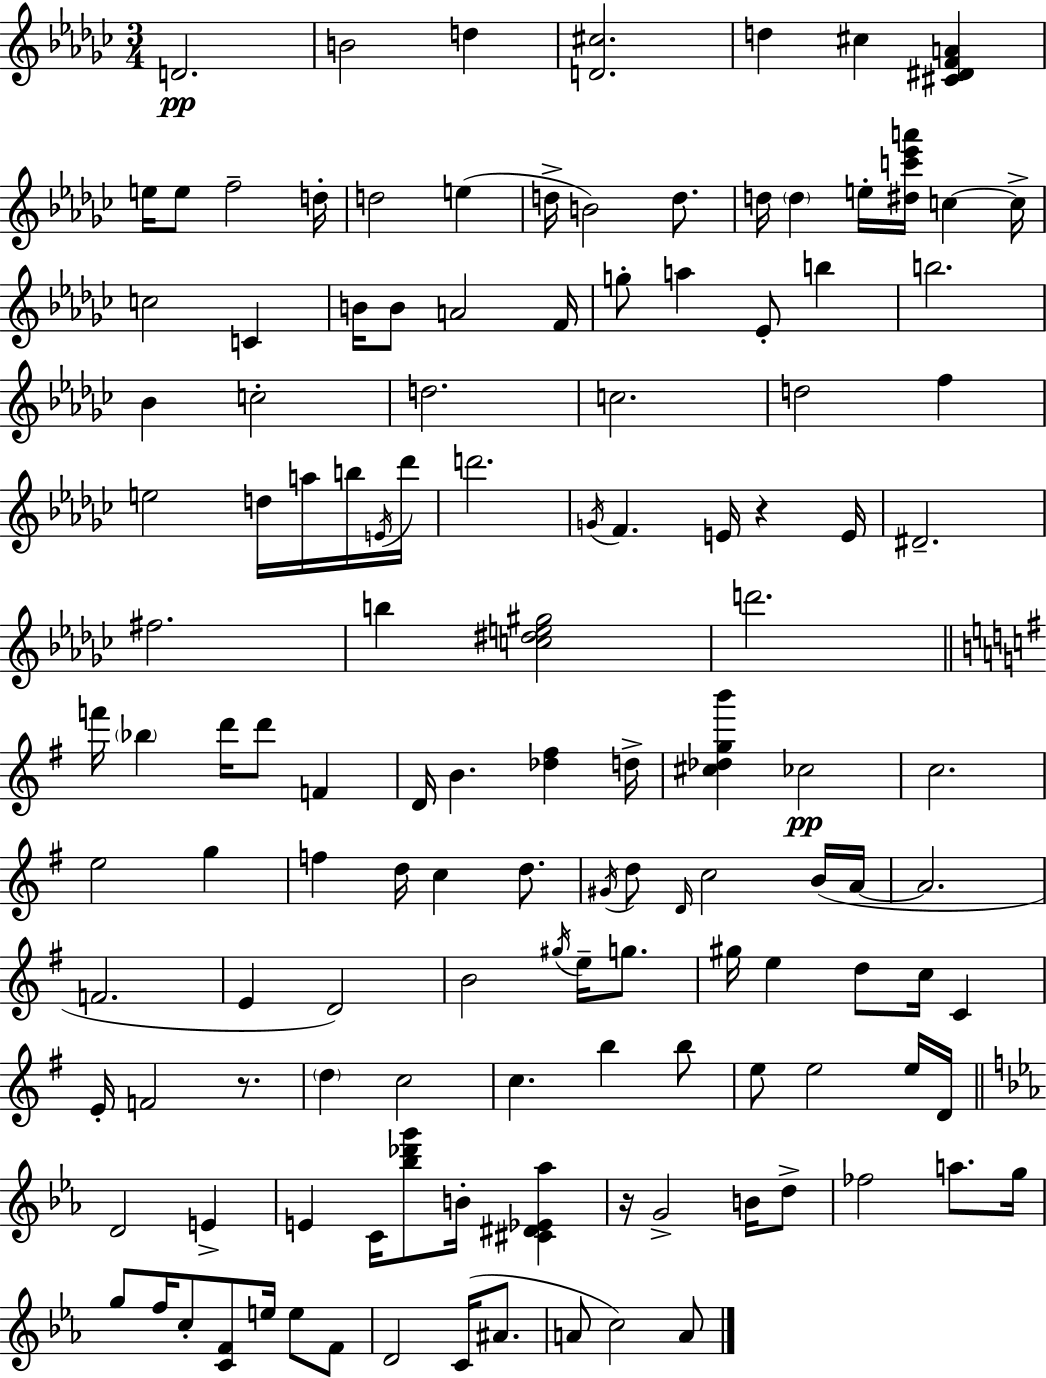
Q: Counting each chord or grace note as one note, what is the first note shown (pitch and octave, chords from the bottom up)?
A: D4